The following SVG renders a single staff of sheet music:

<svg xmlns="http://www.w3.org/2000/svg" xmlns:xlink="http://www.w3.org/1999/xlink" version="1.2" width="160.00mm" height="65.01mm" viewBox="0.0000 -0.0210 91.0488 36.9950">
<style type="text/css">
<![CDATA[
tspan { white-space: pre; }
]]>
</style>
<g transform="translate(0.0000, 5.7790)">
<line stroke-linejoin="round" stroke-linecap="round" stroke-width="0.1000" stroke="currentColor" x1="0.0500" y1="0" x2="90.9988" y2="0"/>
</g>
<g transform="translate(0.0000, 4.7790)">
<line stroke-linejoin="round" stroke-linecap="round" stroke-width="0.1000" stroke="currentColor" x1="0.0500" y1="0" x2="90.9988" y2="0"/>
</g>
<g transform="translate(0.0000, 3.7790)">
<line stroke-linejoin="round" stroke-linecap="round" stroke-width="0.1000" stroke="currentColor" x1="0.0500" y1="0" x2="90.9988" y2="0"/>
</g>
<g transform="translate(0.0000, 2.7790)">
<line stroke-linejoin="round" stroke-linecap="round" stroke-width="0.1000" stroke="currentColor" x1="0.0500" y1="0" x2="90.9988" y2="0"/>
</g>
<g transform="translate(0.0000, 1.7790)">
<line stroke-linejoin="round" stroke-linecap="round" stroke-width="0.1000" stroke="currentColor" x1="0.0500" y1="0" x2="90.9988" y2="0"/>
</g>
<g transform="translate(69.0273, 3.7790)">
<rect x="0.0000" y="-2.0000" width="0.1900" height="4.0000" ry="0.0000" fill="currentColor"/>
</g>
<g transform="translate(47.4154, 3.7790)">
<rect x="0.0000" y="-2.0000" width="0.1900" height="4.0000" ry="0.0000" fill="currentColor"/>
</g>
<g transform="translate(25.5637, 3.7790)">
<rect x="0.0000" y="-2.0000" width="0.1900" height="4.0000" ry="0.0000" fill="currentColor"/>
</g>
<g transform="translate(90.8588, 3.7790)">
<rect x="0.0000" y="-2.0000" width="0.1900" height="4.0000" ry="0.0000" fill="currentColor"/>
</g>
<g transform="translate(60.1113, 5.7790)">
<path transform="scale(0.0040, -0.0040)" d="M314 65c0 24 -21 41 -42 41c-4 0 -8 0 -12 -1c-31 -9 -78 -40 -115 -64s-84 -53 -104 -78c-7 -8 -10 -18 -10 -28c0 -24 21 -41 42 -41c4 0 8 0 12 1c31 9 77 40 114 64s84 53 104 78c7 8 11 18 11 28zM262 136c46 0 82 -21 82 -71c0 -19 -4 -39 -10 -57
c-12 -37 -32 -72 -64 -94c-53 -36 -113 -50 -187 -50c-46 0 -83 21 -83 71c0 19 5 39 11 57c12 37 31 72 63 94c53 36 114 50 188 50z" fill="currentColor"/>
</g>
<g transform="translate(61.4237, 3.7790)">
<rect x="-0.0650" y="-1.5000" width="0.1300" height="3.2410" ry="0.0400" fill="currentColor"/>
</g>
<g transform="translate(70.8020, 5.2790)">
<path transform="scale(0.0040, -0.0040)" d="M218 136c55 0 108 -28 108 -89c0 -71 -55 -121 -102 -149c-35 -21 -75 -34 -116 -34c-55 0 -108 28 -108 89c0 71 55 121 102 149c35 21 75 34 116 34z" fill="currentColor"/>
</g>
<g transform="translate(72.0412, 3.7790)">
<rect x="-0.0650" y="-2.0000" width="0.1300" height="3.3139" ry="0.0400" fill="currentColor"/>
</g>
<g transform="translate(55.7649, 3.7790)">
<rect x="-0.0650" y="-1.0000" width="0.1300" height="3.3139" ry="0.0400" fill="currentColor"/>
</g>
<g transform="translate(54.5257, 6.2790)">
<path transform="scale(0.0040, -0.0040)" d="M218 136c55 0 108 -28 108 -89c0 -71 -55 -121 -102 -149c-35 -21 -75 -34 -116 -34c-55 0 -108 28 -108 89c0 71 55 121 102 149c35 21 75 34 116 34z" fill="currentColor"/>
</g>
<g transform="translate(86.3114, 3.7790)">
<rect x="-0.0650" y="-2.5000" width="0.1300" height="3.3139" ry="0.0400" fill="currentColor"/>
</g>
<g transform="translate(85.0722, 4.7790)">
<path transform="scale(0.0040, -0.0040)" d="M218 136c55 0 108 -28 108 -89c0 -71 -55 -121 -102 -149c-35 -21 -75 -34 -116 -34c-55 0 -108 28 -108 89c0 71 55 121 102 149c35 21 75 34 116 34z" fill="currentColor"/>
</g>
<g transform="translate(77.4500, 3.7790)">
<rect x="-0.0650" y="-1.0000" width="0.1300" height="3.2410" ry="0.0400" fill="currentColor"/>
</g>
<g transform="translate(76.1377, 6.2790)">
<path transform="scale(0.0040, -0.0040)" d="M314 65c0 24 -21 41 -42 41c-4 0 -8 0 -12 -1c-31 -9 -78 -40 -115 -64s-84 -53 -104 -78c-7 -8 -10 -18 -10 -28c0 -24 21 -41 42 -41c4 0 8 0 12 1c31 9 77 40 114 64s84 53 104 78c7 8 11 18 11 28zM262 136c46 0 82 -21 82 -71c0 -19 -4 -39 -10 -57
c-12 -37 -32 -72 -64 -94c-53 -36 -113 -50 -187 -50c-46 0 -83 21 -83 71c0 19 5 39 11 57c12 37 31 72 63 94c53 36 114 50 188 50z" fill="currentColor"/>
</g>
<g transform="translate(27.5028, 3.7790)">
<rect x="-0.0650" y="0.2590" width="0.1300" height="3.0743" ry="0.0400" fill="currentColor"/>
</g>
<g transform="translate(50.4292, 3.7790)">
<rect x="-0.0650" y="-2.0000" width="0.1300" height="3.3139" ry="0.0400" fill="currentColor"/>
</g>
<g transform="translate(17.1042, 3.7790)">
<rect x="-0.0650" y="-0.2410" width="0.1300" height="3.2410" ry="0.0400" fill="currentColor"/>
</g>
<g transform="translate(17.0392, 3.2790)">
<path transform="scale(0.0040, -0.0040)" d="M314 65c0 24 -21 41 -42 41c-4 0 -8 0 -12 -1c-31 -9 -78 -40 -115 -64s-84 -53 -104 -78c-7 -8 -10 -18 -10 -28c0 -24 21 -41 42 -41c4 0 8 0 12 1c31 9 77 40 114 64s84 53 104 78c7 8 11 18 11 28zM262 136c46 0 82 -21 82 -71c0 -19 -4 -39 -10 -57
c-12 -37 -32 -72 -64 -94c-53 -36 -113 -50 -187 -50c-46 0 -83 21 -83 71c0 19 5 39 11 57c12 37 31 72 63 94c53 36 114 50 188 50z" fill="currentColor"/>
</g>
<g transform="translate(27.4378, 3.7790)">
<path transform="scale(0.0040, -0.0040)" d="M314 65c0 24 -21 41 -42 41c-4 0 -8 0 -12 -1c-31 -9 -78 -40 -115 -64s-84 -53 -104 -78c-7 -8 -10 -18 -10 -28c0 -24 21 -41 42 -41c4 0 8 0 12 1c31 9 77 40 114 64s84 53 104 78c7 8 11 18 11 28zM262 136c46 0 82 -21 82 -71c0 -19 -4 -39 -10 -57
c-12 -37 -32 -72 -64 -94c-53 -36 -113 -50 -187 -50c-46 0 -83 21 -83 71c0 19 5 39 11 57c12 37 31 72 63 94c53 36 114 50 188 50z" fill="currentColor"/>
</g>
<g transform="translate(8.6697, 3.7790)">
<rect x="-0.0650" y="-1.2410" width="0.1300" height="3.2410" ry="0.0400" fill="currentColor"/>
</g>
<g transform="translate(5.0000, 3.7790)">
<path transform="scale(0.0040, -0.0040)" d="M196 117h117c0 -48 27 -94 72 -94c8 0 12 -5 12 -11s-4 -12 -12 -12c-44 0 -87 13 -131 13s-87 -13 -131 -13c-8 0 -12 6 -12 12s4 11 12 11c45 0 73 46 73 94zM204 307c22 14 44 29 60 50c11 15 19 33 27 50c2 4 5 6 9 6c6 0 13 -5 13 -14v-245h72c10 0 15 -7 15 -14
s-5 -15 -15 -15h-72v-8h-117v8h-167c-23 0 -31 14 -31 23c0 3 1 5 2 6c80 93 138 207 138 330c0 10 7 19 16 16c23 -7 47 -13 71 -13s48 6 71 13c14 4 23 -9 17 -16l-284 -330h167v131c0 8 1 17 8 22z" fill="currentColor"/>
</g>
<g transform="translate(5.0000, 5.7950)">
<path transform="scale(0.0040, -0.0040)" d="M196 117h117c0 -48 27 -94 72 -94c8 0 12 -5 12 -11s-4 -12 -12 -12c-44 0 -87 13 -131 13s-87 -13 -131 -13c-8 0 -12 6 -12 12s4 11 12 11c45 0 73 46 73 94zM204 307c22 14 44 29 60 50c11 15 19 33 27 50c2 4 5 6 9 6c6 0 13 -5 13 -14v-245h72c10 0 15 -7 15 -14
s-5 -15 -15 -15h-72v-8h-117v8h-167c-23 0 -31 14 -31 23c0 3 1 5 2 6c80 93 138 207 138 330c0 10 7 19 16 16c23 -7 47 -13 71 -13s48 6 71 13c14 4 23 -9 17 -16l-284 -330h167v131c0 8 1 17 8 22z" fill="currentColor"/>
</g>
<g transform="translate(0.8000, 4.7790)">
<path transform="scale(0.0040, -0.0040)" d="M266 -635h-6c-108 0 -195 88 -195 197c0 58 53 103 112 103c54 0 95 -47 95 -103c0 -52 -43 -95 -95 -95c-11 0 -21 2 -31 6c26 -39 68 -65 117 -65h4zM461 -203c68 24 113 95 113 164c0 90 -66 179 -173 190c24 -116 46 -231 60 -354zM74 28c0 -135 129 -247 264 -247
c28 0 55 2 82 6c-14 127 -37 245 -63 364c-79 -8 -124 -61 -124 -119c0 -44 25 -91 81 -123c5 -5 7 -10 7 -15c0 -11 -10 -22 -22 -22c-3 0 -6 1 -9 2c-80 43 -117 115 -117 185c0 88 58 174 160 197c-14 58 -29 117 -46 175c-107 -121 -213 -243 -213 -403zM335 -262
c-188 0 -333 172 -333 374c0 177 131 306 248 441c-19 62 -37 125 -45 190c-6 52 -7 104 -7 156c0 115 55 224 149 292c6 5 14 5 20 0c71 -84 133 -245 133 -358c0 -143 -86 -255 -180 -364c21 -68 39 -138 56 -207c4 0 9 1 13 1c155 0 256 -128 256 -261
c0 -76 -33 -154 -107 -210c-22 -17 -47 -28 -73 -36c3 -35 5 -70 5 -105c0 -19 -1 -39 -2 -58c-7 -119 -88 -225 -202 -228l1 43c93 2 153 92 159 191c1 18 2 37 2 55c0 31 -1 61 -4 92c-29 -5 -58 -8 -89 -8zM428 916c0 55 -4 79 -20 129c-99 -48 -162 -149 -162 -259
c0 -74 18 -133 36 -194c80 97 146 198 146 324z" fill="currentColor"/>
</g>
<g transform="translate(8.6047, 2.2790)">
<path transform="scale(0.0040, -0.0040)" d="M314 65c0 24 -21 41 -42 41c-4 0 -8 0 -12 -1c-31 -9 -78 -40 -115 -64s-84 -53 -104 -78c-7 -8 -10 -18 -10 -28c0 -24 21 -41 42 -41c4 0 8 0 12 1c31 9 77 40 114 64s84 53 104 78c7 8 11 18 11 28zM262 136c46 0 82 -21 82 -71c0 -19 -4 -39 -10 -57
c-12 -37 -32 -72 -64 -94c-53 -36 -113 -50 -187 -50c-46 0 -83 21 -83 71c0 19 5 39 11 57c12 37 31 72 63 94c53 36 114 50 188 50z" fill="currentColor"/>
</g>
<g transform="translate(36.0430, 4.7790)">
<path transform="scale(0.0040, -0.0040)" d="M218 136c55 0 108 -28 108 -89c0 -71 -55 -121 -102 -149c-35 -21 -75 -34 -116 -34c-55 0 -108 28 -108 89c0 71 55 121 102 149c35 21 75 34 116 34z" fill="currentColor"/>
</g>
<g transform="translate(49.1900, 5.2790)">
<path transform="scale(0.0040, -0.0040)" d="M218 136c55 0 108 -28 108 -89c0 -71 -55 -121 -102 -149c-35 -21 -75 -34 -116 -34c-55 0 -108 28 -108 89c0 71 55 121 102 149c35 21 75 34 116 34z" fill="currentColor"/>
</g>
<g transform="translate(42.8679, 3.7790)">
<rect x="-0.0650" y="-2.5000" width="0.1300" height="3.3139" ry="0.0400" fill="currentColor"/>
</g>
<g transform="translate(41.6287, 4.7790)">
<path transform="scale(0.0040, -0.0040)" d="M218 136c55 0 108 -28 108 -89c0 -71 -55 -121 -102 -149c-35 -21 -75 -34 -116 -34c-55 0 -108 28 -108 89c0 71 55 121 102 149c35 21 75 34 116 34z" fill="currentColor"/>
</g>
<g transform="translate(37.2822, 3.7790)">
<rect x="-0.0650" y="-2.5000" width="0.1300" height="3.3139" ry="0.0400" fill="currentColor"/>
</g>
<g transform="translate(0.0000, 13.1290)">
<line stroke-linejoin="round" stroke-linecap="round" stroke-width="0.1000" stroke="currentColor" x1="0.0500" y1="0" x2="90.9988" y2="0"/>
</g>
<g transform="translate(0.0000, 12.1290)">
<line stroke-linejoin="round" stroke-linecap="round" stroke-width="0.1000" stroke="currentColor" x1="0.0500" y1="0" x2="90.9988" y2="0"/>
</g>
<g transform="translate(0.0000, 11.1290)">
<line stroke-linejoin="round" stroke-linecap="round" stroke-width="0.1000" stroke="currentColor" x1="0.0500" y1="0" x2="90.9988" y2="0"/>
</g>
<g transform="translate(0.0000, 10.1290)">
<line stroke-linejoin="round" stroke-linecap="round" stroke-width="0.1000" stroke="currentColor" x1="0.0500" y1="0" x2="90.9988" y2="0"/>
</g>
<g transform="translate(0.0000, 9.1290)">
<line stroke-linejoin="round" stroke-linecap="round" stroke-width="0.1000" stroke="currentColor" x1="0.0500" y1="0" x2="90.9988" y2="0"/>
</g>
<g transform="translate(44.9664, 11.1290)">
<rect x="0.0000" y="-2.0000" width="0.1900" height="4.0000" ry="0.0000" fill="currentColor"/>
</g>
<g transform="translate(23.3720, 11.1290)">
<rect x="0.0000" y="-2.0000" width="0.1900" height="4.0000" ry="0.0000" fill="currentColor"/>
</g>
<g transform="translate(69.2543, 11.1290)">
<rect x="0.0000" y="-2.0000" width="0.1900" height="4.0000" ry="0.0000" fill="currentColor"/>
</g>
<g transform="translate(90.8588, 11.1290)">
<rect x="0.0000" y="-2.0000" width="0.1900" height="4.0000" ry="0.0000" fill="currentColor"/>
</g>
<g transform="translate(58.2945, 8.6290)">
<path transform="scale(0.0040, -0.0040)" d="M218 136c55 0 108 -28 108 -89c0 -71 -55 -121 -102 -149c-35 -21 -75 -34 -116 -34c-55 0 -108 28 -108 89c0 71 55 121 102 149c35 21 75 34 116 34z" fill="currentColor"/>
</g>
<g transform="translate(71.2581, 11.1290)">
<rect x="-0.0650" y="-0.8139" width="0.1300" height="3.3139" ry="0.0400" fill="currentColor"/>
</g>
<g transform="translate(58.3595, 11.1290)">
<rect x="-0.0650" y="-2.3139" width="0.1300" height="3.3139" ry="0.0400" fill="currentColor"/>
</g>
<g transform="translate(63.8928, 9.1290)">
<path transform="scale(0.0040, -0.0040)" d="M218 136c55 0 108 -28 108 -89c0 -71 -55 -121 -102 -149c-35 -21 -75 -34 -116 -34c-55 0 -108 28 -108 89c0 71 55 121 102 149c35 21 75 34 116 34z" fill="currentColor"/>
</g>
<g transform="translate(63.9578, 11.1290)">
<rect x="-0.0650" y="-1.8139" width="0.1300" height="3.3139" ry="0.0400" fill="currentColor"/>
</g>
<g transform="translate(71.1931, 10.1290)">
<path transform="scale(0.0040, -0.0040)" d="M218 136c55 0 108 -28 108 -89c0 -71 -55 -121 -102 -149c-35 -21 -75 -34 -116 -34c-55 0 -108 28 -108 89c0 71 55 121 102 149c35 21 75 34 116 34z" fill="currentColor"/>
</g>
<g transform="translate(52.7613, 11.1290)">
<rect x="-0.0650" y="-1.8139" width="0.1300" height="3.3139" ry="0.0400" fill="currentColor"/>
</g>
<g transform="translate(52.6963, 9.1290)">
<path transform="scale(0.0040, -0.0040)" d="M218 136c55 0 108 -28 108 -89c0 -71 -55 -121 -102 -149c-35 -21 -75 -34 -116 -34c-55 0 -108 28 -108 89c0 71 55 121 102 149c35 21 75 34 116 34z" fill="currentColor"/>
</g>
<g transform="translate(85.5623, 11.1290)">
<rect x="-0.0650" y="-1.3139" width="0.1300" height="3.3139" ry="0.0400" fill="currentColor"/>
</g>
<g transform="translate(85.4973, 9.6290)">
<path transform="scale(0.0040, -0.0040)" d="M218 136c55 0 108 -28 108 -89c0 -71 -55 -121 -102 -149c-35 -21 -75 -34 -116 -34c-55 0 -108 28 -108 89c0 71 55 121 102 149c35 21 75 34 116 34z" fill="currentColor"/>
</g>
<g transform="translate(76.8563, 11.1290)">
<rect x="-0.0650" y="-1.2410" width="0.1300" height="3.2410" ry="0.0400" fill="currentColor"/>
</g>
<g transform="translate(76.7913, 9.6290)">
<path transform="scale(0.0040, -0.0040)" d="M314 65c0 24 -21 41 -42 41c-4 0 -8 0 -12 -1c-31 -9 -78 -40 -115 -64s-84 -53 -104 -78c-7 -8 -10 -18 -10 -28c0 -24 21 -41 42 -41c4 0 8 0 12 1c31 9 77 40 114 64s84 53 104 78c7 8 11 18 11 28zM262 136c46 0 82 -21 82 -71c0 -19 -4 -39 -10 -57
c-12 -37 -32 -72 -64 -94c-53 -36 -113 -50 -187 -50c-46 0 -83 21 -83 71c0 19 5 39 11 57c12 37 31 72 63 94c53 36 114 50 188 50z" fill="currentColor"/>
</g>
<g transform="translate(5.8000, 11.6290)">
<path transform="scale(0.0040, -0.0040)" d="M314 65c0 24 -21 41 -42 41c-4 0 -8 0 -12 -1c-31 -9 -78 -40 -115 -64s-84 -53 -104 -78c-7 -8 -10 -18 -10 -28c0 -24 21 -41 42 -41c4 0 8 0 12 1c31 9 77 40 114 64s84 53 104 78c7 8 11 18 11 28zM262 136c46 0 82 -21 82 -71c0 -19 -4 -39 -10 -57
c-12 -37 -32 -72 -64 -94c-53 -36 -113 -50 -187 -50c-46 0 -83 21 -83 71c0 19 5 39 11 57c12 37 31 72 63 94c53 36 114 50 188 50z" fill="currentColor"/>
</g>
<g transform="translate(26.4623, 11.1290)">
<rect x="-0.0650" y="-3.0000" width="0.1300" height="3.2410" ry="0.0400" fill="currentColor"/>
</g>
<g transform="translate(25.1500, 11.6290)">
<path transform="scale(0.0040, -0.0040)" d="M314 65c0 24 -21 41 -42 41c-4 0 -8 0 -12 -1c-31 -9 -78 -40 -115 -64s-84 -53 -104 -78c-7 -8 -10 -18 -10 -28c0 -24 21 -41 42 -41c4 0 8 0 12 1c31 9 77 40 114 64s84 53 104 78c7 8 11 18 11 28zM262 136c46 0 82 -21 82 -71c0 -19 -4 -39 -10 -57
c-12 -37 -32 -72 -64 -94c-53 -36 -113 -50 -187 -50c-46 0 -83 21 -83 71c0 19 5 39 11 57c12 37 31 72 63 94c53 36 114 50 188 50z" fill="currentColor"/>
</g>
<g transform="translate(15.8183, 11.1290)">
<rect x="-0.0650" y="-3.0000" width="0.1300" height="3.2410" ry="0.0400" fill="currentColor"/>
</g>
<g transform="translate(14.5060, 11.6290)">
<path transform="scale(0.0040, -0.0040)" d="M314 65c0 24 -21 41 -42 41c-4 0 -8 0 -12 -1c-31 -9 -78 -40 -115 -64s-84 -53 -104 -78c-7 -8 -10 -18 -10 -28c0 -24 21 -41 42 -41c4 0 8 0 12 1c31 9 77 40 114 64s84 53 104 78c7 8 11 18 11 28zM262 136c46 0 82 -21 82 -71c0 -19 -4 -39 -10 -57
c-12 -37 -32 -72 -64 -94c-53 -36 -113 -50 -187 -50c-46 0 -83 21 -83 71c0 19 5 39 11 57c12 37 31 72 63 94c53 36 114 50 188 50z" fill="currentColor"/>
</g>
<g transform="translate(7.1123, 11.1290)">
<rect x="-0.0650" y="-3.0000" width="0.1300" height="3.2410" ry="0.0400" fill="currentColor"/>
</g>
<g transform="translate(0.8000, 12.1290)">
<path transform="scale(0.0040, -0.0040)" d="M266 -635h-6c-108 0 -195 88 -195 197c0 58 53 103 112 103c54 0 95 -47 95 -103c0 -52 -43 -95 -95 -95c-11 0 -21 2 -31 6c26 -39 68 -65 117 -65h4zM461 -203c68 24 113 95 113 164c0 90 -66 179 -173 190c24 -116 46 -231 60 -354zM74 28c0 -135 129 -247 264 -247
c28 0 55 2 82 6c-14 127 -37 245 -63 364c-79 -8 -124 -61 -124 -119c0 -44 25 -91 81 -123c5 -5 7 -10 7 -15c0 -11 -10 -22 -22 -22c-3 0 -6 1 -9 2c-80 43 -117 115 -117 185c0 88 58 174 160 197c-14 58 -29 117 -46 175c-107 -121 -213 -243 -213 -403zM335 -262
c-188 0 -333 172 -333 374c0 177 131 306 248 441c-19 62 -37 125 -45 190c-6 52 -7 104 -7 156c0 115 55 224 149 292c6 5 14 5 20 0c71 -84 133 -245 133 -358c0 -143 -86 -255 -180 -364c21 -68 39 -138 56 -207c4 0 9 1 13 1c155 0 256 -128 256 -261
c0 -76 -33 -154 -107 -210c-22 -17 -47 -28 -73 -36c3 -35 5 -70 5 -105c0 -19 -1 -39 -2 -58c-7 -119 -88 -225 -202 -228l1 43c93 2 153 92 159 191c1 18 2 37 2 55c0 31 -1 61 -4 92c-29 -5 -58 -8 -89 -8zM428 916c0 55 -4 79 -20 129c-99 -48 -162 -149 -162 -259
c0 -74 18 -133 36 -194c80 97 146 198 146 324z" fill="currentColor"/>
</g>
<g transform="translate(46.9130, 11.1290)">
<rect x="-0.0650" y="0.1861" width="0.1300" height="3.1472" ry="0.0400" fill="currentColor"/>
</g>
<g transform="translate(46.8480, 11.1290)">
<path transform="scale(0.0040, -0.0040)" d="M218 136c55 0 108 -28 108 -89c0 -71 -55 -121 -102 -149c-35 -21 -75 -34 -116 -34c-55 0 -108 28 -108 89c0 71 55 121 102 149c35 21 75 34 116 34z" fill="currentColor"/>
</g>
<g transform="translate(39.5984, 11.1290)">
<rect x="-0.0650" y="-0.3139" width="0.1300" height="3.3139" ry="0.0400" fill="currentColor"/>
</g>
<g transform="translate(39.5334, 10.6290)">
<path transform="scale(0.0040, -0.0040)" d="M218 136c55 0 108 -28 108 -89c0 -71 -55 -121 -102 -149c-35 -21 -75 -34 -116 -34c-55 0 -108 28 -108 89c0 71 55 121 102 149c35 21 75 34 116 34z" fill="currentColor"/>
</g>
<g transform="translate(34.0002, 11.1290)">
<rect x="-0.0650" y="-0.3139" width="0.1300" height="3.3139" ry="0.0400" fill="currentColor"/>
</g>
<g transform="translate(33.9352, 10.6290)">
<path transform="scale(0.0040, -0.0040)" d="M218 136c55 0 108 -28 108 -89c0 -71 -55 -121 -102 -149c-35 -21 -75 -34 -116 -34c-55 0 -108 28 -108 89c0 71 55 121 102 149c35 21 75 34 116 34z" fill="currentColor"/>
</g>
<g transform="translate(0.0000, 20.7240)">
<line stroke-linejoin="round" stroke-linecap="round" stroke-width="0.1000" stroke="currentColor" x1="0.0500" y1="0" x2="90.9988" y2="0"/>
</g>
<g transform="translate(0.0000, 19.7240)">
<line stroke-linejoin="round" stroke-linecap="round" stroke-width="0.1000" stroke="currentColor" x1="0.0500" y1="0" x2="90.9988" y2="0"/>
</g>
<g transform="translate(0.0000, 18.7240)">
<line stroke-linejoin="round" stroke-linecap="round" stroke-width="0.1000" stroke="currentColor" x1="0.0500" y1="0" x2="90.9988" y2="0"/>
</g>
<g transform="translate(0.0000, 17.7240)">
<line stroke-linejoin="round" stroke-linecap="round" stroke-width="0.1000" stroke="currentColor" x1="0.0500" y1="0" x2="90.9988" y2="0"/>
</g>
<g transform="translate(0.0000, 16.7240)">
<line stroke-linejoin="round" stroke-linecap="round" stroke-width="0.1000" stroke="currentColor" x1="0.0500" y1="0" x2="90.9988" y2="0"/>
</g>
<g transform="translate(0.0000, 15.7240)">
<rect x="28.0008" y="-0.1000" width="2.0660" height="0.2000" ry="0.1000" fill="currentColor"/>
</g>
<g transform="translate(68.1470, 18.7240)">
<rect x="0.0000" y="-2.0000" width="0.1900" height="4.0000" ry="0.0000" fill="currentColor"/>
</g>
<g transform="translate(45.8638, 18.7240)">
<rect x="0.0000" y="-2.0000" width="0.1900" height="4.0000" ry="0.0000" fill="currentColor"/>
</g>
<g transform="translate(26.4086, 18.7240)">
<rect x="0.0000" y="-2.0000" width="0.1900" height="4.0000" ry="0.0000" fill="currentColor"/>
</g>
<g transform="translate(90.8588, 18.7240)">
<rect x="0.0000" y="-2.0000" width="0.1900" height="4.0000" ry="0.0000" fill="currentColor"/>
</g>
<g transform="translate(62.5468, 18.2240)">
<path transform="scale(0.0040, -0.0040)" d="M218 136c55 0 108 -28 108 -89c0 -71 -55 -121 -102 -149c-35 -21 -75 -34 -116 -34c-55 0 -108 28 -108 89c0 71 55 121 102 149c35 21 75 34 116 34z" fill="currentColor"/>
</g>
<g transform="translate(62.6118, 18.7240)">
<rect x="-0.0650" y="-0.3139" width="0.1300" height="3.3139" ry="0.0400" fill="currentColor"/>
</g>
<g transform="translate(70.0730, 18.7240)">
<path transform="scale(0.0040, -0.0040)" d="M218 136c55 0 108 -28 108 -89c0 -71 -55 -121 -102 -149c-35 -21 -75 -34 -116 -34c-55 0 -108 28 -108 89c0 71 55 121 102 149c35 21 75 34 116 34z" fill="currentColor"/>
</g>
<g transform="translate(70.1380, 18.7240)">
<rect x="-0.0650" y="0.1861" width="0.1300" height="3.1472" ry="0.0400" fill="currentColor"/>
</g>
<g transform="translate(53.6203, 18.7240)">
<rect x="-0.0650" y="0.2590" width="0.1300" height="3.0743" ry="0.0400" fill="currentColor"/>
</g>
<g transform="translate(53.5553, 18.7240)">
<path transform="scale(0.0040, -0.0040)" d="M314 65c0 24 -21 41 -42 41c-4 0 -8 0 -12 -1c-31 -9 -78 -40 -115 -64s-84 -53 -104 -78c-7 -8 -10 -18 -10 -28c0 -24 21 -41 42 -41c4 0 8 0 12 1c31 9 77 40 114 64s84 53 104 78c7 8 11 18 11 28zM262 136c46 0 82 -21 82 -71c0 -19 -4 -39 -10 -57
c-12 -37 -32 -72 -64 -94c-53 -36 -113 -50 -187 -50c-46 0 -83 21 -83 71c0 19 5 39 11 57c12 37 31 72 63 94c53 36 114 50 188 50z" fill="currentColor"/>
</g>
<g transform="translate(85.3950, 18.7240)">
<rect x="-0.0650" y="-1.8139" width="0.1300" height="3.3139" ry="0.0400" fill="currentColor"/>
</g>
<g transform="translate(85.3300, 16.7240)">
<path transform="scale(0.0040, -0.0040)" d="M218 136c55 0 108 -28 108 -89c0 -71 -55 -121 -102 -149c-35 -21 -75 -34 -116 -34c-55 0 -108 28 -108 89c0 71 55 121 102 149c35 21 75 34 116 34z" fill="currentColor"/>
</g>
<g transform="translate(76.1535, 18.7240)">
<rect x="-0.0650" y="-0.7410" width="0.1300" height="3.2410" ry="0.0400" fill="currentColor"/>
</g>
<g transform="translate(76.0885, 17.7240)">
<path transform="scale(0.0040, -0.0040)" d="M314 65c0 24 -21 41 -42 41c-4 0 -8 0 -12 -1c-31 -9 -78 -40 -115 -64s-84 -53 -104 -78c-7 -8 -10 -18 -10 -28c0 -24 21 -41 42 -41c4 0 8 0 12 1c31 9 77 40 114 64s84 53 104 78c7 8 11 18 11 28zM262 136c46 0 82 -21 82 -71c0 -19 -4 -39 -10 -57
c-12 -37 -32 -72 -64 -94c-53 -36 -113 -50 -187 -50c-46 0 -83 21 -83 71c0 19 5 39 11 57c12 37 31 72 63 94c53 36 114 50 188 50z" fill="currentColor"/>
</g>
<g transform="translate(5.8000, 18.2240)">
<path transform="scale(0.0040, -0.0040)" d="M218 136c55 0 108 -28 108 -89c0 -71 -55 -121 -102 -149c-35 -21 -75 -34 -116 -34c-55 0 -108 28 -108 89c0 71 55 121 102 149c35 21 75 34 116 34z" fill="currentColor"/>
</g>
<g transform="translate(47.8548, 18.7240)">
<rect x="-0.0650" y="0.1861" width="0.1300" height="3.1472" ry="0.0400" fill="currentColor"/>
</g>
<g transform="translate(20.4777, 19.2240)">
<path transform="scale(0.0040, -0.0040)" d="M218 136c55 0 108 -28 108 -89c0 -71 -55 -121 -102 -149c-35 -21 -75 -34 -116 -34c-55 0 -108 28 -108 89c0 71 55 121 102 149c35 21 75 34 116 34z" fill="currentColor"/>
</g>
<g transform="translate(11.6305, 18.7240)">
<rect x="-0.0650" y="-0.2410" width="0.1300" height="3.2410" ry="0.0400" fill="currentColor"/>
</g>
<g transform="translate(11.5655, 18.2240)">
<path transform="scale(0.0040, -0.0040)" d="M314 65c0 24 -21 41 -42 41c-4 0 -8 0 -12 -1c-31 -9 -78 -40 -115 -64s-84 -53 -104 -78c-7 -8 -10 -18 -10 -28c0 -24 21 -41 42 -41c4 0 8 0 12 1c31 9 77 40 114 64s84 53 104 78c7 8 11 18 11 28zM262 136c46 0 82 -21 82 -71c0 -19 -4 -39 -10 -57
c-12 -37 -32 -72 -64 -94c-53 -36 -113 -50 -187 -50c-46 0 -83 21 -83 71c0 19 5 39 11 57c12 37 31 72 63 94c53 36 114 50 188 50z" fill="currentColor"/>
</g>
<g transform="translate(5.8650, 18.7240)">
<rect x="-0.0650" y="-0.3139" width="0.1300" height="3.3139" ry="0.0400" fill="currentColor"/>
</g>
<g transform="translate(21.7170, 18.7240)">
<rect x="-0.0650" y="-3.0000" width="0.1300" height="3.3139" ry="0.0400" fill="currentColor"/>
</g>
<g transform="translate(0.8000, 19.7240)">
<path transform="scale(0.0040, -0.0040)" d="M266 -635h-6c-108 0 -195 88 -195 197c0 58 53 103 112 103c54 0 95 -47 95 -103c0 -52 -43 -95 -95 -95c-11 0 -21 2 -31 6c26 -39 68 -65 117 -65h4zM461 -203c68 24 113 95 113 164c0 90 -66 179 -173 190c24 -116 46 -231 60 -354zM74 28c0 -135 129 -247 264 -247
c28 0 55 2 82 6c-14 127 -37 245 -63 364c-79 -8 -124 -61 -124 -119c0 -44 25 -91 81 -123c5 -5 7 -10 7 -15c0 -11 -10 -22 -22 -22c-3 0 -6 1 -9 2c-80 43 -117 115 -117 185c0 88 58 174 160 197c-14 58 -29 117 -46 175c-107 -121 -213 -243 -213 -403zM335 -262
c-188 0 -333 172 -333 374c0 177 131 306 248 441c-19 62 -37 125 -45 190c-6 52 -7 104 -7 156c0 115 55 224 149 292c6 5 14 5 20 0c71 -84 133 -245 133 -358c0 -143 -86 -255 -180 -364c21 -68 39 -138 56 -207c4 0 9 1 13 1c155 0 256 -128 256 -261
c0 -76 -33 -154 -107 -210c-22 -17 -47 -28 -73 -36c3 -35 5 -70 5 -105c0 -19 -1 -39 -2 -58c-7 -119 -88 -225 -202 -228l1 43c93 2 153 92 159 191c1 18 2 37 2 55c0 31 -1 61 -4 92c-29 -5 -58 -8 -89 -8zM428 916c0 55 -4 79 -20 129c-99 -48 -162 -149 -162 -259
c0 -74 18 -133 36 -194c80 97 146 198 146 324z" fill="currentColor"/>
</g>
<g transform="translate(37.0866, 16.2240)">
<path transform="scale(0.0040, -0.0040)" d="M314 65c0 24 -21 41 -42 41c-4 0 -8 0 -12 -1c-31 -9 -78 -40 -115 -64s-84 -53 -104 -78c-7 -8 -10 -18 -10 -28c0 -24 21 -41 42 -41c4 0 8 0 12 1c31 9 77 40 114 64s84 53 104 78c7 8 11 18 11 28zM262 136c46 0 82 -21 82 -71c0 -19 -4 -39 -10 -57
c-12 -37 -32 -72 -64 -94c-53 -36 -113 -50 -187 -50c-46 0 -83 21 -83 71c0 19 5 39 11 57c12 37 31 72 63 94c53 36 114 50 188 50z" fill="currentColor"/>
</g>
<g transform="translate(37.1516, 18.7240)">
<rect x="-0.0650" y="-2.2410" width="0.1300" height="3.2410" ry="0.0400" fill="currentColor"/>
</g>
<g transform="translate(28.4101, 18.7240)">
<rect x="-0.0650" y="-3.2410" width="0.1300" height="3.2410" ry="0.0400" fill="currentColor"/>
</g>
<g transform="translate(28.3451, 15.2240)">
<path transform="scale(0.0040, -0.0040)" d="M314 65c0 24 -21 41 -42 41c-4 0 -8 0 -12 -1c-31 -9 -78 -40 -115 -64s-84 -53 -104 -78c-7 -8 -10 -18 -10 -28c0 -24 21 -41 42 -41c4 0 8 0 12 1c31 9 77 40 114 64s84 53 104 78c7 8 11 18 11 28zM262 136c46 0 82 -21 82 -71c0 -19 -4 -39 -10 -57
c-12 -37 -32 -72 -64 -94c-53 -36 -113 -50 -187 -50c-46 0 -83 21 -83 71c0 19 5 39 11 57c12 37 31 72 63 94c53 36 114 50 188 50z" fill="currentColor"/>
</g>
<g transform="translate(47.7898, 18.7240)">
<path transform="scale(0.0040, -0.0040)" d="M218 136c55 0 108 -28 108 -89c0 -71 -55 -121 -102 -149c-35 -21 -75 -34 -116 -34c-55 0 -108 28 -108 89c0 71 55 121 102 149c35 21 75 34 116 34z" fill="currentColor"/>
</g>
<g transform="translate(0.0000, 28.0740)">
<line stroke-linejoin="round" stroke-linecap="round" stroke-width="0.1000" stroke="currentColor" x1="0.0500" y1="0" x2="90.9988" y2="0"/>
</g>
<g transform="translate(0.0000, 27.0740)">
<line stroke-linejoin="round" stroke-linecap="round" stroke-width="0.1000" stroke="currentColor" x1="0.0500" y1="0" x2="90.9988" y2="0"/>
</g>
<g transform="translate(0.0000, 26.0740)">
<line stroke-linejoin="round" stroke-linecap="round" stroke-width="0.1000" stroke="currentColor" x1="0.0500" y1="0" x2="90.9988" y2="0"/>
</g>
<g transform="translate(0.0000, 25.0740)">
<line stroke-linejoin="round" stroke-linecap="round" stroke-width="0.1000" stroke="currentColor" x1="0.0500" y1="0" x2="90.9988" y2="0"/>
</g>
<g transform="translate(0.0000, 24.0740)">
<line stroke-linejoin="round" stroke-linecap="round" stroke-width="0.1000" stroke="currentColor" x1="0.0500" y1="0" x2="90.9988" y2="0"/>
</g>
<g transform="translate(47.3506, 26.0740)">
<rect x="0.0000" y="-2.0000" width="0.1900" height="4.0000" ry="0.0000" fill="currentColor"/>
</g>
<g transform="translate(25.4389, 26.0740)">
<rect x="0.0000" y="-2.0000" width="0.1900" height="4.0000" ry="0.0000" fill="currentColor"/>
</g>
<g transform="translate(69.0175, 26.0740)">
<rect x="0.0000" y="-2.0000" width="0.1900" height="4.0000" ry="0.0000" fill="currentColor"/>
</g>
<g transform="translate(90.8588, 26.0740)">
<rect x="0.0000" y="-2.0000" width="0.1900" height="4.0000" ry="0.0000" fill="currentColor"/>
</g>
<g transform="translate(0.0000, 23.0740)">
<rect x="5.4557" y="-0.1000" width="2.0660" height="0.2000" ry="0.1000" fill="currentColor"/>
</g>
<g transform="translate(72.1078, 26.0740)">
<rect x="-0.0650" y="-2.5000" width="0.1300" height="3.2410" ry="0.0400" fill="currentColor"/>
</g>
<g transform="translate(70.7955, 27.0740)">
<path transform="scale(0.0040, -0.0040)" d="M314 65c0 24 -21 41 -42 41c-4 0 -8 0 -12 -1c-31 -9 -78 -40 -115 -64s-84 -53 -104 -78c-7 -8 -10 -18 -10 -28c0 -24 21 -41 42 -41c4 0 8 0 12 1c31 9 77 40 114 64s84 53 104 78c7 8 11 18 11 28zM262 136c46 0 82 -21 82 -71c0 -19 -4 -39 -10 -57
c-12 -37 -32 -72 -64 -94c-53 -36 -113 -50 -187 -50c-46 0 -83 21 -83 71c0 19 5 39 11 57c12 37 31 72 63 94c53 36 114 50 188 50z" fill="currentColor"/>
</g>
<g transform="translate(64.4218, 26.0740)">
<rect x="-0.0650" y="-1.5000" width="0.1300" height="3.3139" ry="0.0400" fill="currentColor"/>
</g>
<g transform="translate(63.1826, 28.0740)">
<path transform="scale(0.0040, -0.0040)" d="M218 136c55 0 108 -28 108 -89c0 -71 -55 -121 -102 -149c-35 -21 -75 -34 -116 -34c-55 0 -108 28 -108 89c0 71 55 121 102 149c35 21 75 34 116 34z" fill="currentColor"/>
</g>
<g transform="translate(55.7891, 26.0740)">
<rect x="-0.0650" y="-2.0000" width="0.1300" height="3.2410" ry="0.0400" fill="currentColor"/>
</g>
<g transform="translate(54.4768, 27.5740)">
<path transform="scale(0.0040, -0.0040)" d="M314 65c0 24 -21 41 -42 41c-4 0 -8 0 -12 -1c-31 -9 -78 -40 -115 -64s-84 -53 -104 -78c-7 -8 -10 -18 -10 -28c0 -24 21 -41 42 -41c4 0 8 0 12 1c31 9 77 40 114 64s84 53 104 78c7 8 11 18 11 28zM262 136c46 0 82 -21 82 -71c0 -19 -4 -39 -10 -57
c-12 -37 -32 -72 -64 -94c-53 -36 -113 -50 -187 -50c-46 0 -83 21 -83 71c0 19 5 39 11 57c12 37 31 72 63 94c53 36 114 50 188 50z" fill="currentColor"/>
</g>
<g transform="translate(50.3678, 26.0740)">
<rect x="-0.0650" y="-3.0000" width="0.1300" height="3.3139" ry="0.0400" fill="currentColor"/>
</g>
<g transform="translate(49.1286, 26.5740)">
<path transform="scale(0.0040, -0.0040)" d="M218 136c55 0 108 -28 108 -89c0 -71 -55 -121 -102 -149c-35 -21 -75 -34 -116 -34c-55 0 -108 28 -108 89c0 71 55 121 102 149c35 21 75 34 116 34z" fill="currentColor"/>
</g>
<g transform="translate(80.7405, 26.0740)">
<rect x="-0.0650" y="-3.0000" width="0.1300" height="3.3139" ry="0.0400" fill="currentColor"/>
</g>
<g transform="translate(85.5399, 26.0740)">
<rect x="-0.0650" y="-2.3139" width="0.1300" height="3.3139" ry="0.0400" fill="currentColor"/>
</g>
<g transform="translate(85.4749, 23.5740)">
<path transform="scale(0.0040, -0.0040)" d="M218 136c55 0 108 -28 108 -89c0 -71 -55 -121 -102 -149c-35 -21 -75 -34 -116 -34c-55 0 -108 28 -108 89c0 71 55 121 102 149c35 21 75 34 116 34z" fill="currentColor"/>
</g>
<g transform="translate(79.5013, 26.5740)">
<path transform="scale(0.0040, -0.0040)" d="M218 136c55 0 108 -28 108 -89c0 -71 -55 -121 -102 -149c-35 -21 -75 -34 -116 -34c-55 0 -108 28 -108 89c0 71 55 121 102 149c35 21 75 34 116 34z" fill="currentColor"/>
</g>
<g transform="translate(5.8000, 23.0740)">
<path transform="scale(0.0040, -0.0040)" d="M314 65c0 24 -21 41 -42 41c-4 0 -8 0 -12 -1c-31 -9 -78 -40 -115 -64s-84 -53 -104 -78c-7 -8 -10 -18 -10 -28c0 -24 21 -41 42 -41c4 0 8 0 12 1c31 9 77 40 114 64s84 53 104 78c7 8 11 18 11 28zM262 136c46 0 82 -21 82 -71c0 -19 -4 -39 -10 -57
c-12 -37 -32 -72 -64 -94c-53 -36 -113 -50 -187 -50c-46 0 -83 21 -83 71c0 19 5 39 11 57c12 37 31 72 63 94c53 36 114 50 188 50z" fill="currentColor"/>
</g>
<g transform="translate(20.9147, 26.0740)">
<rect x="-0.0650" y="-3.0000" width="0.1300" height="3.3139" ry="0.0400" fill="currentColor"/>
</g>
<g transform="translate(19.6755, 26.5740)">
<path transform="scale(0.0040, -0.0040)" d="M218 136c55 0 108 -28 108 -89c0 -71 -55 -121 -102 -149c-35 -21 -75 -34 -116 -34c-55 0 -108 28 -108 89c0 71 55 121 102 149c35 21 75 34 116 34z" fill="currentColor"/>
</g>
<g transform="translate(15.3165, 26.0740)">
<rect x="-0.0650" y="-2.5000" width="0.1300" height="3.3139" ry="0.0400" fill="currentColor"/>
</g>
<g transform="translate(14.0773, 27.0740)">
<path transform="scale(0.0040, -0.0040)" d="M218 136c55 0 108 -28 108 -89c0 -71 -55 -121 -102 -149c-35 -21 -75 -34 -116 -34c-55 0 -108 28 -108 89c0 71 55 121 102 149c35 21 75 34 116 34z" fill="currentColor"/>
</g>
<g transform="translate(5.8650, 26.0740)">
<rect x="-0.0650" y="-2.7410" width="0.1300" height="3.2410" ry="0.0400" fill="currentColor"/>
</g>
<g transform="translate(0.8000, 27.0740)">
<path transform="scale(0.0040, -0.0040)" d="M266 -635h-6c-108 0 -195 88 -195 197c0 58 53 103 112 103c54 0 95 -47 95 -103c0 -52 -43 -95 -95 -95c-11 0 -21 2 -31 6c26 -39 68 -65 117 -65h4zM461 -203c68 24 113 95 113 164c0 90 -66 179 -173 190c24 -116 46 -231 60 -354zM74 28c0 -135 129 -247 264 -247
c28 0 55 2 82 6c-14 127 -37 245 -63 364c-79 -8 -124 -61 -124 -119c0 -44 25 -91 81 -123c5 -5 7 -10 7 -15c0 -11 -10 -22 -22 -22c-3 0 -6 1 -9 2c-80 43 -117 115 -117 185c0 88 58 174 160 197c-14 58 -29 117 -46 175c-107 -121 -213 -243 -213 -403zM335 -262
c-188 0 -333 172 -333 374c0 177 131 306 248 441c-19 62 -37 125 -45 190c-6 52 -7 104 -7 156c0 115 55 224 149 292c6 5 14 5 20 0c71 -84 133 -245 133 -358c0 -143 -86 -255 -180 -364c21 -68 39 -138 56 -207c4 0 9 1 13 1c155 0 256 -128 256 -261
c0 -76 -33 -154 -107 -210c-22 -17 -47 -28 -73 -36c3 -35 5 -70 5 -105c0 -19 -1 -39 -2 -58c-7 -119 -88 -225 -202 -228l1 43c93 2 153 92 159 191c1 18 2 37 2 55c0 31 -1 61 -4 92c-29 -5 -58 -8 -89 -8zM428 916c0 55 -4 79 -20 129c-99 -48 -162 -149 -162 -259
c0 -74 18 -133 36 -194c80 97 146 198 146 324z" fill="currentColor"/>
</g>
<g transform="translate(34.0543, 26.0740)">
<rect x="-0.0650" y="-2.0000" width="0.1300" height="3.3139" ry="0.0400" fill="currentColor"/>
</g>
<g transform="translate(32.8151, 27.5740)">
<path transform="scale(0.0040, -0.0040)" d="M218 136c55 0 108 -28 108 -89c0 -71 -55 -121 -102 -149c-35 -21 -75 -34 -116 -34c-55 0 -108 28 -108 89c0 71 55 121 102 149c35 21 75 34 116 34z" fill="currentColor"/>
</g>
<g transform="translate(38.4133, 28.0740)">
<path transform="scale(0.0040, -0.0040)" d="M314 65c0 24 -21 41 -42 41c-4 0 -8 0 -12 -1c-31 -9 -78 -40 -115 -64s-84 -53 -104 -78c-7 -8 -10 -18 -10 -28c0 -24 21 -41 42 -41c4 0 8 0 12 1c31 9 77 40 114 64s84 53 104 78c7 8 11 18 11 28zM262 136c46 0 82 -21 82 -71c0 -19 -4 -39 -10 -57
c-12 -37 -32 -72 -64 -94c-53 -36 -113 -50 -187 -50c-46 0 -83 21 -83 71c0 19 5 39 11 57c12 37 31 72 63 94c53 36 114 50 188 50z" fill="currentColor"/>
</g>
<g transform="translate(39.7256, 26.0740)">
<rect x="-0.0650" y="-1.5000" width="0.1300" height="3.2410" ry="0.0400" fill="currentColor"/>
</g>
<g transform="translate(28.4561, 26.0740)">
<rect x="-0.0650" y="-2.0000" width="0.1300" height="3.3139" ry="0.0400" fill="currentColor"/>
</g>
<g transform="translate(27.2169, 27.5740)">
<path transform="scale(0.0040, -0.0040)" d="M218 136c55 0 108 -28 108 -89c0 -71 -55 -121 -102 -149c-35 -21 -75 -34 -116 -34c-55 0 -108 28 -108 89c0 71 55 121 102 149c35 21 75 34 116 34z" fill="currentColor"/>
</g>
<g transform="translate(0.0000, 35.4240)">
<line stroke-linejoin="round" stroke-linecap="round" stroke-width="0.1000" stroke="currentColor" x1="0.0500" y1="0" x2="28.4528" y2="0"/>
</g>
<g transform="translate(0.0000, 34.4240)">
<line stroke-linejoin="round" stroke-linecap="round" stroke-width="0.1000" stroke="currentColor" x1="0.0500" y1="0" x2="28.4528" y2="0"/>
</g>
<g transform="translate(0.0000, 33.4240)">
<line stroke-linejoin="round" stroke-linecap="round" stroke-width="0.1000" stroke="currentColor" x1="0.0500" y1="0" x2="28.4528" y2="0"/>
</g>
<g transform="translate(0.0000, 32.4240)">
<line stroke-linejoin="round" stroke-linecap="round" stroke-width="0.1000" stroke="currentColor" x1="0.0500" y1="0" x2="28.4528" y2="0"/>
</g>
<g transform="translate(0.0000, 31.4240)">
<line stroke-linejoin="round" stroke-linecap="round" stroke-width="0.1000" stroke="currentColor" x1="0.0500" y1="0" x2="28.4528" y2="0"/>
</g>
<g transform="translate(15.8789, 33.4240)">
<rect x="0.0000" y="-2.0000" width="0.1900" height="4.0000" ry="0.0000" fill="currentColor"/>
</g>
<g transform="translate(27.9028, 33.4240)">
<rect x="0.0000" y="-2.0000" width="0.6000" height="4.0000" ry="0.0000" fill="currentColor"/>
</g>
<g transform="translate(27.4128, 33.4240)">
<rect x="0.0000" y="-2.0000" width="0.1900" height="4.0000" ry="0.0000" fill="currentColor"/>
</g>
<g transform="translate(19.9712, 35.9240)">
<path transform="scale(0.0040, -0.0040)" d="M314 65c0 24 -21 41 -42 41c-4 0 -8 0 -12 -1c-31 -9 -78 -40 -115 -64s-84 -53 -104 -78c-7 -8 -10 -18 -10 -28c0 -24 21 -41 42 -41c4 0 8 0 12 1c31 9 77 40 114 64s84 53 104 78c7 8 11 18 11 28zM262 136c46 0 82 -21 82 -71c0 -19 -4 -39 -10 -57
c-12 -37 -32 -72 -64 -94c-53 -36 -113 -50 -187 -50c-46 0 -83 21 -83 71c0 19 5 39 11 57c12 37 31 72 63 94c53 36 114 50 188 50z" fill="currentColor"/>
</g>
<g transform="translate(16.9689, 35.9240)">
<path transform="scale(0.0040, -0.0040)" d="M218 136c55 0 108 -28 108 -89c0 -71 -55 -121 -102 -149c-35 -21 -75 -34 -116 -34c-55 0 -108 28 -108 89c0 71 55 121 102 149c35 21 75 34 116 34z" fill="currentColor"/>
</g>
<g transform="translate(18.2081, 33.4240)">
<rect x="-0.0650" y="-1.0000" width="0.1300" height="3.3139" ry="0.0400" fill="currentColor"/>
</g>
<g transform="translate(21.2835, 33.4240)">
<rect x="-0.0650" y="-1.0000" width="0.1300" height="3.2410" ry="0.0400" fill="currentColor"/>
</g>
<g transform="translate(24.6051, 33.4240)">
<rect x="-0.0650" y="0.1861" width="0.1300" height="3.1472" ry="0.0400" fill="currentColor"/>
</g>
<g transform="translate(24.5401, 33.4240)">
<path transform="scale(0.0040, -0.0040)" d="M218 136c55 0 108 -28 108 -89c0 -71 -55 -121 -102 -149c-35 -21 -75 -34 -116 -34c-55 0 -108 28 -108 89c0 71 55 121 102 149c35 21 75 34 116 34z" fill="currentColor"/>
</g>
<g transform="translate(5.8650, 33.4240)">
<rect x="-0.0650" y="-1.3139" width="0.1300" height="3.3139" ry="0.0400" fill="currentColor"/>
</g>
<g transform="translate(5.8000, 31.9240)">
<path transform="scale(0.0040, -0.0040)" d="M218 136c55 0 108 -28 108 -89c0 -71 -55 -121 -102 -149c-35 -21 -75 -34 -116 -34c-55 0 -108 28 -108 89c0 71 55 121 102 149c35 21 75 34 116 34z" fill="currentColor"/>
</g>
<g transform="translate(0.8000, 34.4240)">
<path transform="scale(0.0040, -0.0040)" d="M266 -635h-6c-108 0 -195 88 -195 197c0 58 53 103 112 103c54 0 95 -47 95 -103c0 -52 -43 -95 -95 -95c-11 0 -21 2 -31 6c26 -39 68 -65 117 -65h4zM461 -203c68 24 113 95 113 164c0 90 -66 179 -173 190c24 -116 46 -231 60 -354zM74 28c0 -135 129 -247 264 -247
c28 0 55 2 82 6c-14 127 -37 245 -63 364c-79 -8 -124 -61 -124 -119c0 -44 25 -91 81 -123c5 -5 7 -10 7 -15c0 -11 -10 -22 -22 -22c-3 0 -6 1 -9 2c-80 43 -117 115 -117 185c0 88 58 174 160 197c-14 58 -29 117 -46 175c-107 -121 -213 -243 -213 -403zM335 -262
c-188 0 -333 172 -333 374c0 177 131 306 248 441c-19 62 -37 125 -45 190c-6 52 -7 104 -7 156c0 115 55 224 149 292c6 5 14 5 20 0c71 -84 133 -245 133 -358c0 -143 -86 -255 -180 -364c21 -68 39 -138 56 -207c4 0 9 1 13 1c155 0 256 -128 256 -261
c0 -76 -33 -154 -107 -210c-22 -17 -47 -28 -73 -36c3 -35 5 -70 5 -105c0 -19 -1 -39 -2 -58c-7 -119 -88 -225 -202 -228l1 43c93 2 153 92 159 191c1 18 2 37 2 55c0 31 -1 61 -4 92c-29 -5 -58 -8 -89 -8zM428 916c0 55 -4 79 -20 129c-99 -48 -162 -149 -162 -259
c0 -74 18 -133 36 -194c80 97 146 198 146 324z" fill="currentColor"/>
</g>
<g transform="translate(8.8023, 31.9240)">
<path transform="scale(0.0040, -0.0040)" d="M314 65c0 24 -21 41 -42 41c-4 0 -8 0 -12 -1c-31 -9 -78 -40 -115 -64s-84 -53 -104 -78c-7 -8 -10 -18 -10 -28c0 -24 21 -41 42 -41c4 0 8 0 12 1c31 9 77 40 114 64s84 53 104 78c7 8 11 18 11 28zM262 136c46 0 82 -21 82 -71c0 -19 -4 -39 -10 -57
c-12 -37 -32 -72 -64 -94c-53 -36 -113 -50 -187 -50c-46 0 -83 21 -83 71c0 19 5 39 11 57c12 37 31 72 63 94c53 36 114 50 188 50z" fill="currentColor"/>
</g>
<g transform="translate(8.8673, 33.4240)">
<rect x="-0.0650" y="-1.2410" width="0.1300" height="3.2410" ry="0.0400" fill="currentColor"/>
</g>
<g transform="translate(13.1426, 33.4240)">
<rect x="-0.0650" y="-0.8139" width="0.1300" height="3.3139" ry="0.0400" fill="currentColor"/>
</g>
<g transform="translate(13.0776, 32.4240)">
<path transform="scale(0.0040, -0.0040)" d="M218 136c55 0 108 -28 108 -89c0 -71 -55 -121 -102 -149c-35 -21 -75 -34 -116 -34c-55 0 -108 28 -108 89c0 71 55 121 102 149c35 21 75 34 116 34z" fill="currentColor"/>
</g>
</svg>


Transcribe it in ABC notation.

X:1
T:
M:4/4
L:1/8
K:C
e4 c4 | B4 G2 G2 | F2 D2 E4 | F2 D4 G2 |
A4 A4 | A4 c2 c2 | B2 f2 g2 f2 | d2 e4 e2 |
c2 c4 A2 | b4 g4 | B2 B4 c2 | B2 d4 f2 |
a4 G2 A2 | F2 F2 E4 | A2 F4 E2 | G4 A2 g2 |
e2 e4 d2 | D2 D4 B2 |]